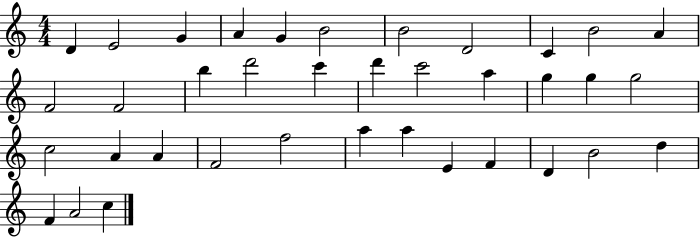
D4/q E4/h G4/q A4/q G4/q B4/h B4/h D4/h C4/q B4/h A4/q F4/h F4/h B5/q D6/h C6/q D6/q C6/h A5/q G5/q G5/q G5/h C5/h A4/q A4/q F4/h F5/h A5/q A5/q E4/q F4/q D4/q B4/h D5/q F4/q A4/h C5/q